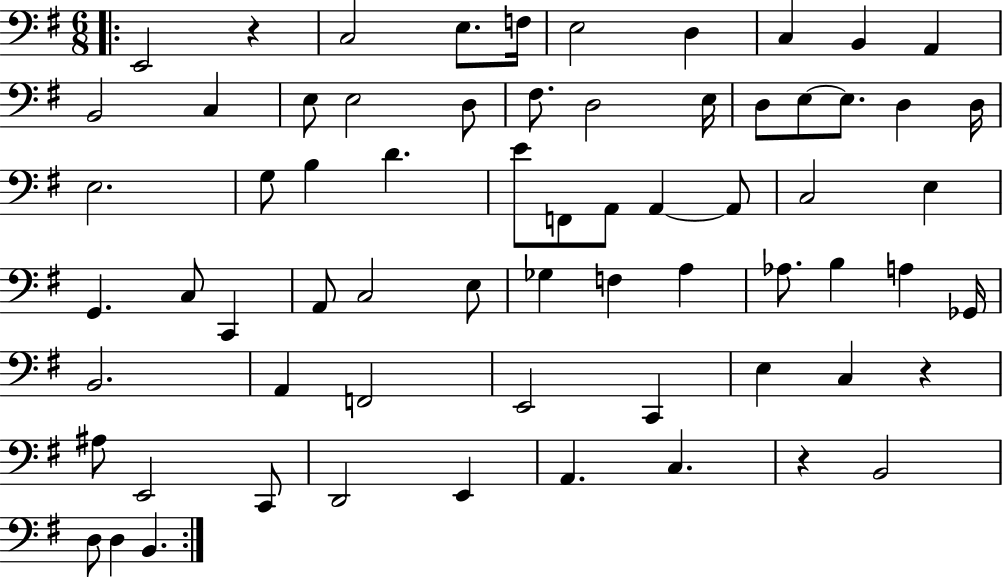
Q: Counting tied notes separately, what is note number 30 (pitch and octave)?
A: A2